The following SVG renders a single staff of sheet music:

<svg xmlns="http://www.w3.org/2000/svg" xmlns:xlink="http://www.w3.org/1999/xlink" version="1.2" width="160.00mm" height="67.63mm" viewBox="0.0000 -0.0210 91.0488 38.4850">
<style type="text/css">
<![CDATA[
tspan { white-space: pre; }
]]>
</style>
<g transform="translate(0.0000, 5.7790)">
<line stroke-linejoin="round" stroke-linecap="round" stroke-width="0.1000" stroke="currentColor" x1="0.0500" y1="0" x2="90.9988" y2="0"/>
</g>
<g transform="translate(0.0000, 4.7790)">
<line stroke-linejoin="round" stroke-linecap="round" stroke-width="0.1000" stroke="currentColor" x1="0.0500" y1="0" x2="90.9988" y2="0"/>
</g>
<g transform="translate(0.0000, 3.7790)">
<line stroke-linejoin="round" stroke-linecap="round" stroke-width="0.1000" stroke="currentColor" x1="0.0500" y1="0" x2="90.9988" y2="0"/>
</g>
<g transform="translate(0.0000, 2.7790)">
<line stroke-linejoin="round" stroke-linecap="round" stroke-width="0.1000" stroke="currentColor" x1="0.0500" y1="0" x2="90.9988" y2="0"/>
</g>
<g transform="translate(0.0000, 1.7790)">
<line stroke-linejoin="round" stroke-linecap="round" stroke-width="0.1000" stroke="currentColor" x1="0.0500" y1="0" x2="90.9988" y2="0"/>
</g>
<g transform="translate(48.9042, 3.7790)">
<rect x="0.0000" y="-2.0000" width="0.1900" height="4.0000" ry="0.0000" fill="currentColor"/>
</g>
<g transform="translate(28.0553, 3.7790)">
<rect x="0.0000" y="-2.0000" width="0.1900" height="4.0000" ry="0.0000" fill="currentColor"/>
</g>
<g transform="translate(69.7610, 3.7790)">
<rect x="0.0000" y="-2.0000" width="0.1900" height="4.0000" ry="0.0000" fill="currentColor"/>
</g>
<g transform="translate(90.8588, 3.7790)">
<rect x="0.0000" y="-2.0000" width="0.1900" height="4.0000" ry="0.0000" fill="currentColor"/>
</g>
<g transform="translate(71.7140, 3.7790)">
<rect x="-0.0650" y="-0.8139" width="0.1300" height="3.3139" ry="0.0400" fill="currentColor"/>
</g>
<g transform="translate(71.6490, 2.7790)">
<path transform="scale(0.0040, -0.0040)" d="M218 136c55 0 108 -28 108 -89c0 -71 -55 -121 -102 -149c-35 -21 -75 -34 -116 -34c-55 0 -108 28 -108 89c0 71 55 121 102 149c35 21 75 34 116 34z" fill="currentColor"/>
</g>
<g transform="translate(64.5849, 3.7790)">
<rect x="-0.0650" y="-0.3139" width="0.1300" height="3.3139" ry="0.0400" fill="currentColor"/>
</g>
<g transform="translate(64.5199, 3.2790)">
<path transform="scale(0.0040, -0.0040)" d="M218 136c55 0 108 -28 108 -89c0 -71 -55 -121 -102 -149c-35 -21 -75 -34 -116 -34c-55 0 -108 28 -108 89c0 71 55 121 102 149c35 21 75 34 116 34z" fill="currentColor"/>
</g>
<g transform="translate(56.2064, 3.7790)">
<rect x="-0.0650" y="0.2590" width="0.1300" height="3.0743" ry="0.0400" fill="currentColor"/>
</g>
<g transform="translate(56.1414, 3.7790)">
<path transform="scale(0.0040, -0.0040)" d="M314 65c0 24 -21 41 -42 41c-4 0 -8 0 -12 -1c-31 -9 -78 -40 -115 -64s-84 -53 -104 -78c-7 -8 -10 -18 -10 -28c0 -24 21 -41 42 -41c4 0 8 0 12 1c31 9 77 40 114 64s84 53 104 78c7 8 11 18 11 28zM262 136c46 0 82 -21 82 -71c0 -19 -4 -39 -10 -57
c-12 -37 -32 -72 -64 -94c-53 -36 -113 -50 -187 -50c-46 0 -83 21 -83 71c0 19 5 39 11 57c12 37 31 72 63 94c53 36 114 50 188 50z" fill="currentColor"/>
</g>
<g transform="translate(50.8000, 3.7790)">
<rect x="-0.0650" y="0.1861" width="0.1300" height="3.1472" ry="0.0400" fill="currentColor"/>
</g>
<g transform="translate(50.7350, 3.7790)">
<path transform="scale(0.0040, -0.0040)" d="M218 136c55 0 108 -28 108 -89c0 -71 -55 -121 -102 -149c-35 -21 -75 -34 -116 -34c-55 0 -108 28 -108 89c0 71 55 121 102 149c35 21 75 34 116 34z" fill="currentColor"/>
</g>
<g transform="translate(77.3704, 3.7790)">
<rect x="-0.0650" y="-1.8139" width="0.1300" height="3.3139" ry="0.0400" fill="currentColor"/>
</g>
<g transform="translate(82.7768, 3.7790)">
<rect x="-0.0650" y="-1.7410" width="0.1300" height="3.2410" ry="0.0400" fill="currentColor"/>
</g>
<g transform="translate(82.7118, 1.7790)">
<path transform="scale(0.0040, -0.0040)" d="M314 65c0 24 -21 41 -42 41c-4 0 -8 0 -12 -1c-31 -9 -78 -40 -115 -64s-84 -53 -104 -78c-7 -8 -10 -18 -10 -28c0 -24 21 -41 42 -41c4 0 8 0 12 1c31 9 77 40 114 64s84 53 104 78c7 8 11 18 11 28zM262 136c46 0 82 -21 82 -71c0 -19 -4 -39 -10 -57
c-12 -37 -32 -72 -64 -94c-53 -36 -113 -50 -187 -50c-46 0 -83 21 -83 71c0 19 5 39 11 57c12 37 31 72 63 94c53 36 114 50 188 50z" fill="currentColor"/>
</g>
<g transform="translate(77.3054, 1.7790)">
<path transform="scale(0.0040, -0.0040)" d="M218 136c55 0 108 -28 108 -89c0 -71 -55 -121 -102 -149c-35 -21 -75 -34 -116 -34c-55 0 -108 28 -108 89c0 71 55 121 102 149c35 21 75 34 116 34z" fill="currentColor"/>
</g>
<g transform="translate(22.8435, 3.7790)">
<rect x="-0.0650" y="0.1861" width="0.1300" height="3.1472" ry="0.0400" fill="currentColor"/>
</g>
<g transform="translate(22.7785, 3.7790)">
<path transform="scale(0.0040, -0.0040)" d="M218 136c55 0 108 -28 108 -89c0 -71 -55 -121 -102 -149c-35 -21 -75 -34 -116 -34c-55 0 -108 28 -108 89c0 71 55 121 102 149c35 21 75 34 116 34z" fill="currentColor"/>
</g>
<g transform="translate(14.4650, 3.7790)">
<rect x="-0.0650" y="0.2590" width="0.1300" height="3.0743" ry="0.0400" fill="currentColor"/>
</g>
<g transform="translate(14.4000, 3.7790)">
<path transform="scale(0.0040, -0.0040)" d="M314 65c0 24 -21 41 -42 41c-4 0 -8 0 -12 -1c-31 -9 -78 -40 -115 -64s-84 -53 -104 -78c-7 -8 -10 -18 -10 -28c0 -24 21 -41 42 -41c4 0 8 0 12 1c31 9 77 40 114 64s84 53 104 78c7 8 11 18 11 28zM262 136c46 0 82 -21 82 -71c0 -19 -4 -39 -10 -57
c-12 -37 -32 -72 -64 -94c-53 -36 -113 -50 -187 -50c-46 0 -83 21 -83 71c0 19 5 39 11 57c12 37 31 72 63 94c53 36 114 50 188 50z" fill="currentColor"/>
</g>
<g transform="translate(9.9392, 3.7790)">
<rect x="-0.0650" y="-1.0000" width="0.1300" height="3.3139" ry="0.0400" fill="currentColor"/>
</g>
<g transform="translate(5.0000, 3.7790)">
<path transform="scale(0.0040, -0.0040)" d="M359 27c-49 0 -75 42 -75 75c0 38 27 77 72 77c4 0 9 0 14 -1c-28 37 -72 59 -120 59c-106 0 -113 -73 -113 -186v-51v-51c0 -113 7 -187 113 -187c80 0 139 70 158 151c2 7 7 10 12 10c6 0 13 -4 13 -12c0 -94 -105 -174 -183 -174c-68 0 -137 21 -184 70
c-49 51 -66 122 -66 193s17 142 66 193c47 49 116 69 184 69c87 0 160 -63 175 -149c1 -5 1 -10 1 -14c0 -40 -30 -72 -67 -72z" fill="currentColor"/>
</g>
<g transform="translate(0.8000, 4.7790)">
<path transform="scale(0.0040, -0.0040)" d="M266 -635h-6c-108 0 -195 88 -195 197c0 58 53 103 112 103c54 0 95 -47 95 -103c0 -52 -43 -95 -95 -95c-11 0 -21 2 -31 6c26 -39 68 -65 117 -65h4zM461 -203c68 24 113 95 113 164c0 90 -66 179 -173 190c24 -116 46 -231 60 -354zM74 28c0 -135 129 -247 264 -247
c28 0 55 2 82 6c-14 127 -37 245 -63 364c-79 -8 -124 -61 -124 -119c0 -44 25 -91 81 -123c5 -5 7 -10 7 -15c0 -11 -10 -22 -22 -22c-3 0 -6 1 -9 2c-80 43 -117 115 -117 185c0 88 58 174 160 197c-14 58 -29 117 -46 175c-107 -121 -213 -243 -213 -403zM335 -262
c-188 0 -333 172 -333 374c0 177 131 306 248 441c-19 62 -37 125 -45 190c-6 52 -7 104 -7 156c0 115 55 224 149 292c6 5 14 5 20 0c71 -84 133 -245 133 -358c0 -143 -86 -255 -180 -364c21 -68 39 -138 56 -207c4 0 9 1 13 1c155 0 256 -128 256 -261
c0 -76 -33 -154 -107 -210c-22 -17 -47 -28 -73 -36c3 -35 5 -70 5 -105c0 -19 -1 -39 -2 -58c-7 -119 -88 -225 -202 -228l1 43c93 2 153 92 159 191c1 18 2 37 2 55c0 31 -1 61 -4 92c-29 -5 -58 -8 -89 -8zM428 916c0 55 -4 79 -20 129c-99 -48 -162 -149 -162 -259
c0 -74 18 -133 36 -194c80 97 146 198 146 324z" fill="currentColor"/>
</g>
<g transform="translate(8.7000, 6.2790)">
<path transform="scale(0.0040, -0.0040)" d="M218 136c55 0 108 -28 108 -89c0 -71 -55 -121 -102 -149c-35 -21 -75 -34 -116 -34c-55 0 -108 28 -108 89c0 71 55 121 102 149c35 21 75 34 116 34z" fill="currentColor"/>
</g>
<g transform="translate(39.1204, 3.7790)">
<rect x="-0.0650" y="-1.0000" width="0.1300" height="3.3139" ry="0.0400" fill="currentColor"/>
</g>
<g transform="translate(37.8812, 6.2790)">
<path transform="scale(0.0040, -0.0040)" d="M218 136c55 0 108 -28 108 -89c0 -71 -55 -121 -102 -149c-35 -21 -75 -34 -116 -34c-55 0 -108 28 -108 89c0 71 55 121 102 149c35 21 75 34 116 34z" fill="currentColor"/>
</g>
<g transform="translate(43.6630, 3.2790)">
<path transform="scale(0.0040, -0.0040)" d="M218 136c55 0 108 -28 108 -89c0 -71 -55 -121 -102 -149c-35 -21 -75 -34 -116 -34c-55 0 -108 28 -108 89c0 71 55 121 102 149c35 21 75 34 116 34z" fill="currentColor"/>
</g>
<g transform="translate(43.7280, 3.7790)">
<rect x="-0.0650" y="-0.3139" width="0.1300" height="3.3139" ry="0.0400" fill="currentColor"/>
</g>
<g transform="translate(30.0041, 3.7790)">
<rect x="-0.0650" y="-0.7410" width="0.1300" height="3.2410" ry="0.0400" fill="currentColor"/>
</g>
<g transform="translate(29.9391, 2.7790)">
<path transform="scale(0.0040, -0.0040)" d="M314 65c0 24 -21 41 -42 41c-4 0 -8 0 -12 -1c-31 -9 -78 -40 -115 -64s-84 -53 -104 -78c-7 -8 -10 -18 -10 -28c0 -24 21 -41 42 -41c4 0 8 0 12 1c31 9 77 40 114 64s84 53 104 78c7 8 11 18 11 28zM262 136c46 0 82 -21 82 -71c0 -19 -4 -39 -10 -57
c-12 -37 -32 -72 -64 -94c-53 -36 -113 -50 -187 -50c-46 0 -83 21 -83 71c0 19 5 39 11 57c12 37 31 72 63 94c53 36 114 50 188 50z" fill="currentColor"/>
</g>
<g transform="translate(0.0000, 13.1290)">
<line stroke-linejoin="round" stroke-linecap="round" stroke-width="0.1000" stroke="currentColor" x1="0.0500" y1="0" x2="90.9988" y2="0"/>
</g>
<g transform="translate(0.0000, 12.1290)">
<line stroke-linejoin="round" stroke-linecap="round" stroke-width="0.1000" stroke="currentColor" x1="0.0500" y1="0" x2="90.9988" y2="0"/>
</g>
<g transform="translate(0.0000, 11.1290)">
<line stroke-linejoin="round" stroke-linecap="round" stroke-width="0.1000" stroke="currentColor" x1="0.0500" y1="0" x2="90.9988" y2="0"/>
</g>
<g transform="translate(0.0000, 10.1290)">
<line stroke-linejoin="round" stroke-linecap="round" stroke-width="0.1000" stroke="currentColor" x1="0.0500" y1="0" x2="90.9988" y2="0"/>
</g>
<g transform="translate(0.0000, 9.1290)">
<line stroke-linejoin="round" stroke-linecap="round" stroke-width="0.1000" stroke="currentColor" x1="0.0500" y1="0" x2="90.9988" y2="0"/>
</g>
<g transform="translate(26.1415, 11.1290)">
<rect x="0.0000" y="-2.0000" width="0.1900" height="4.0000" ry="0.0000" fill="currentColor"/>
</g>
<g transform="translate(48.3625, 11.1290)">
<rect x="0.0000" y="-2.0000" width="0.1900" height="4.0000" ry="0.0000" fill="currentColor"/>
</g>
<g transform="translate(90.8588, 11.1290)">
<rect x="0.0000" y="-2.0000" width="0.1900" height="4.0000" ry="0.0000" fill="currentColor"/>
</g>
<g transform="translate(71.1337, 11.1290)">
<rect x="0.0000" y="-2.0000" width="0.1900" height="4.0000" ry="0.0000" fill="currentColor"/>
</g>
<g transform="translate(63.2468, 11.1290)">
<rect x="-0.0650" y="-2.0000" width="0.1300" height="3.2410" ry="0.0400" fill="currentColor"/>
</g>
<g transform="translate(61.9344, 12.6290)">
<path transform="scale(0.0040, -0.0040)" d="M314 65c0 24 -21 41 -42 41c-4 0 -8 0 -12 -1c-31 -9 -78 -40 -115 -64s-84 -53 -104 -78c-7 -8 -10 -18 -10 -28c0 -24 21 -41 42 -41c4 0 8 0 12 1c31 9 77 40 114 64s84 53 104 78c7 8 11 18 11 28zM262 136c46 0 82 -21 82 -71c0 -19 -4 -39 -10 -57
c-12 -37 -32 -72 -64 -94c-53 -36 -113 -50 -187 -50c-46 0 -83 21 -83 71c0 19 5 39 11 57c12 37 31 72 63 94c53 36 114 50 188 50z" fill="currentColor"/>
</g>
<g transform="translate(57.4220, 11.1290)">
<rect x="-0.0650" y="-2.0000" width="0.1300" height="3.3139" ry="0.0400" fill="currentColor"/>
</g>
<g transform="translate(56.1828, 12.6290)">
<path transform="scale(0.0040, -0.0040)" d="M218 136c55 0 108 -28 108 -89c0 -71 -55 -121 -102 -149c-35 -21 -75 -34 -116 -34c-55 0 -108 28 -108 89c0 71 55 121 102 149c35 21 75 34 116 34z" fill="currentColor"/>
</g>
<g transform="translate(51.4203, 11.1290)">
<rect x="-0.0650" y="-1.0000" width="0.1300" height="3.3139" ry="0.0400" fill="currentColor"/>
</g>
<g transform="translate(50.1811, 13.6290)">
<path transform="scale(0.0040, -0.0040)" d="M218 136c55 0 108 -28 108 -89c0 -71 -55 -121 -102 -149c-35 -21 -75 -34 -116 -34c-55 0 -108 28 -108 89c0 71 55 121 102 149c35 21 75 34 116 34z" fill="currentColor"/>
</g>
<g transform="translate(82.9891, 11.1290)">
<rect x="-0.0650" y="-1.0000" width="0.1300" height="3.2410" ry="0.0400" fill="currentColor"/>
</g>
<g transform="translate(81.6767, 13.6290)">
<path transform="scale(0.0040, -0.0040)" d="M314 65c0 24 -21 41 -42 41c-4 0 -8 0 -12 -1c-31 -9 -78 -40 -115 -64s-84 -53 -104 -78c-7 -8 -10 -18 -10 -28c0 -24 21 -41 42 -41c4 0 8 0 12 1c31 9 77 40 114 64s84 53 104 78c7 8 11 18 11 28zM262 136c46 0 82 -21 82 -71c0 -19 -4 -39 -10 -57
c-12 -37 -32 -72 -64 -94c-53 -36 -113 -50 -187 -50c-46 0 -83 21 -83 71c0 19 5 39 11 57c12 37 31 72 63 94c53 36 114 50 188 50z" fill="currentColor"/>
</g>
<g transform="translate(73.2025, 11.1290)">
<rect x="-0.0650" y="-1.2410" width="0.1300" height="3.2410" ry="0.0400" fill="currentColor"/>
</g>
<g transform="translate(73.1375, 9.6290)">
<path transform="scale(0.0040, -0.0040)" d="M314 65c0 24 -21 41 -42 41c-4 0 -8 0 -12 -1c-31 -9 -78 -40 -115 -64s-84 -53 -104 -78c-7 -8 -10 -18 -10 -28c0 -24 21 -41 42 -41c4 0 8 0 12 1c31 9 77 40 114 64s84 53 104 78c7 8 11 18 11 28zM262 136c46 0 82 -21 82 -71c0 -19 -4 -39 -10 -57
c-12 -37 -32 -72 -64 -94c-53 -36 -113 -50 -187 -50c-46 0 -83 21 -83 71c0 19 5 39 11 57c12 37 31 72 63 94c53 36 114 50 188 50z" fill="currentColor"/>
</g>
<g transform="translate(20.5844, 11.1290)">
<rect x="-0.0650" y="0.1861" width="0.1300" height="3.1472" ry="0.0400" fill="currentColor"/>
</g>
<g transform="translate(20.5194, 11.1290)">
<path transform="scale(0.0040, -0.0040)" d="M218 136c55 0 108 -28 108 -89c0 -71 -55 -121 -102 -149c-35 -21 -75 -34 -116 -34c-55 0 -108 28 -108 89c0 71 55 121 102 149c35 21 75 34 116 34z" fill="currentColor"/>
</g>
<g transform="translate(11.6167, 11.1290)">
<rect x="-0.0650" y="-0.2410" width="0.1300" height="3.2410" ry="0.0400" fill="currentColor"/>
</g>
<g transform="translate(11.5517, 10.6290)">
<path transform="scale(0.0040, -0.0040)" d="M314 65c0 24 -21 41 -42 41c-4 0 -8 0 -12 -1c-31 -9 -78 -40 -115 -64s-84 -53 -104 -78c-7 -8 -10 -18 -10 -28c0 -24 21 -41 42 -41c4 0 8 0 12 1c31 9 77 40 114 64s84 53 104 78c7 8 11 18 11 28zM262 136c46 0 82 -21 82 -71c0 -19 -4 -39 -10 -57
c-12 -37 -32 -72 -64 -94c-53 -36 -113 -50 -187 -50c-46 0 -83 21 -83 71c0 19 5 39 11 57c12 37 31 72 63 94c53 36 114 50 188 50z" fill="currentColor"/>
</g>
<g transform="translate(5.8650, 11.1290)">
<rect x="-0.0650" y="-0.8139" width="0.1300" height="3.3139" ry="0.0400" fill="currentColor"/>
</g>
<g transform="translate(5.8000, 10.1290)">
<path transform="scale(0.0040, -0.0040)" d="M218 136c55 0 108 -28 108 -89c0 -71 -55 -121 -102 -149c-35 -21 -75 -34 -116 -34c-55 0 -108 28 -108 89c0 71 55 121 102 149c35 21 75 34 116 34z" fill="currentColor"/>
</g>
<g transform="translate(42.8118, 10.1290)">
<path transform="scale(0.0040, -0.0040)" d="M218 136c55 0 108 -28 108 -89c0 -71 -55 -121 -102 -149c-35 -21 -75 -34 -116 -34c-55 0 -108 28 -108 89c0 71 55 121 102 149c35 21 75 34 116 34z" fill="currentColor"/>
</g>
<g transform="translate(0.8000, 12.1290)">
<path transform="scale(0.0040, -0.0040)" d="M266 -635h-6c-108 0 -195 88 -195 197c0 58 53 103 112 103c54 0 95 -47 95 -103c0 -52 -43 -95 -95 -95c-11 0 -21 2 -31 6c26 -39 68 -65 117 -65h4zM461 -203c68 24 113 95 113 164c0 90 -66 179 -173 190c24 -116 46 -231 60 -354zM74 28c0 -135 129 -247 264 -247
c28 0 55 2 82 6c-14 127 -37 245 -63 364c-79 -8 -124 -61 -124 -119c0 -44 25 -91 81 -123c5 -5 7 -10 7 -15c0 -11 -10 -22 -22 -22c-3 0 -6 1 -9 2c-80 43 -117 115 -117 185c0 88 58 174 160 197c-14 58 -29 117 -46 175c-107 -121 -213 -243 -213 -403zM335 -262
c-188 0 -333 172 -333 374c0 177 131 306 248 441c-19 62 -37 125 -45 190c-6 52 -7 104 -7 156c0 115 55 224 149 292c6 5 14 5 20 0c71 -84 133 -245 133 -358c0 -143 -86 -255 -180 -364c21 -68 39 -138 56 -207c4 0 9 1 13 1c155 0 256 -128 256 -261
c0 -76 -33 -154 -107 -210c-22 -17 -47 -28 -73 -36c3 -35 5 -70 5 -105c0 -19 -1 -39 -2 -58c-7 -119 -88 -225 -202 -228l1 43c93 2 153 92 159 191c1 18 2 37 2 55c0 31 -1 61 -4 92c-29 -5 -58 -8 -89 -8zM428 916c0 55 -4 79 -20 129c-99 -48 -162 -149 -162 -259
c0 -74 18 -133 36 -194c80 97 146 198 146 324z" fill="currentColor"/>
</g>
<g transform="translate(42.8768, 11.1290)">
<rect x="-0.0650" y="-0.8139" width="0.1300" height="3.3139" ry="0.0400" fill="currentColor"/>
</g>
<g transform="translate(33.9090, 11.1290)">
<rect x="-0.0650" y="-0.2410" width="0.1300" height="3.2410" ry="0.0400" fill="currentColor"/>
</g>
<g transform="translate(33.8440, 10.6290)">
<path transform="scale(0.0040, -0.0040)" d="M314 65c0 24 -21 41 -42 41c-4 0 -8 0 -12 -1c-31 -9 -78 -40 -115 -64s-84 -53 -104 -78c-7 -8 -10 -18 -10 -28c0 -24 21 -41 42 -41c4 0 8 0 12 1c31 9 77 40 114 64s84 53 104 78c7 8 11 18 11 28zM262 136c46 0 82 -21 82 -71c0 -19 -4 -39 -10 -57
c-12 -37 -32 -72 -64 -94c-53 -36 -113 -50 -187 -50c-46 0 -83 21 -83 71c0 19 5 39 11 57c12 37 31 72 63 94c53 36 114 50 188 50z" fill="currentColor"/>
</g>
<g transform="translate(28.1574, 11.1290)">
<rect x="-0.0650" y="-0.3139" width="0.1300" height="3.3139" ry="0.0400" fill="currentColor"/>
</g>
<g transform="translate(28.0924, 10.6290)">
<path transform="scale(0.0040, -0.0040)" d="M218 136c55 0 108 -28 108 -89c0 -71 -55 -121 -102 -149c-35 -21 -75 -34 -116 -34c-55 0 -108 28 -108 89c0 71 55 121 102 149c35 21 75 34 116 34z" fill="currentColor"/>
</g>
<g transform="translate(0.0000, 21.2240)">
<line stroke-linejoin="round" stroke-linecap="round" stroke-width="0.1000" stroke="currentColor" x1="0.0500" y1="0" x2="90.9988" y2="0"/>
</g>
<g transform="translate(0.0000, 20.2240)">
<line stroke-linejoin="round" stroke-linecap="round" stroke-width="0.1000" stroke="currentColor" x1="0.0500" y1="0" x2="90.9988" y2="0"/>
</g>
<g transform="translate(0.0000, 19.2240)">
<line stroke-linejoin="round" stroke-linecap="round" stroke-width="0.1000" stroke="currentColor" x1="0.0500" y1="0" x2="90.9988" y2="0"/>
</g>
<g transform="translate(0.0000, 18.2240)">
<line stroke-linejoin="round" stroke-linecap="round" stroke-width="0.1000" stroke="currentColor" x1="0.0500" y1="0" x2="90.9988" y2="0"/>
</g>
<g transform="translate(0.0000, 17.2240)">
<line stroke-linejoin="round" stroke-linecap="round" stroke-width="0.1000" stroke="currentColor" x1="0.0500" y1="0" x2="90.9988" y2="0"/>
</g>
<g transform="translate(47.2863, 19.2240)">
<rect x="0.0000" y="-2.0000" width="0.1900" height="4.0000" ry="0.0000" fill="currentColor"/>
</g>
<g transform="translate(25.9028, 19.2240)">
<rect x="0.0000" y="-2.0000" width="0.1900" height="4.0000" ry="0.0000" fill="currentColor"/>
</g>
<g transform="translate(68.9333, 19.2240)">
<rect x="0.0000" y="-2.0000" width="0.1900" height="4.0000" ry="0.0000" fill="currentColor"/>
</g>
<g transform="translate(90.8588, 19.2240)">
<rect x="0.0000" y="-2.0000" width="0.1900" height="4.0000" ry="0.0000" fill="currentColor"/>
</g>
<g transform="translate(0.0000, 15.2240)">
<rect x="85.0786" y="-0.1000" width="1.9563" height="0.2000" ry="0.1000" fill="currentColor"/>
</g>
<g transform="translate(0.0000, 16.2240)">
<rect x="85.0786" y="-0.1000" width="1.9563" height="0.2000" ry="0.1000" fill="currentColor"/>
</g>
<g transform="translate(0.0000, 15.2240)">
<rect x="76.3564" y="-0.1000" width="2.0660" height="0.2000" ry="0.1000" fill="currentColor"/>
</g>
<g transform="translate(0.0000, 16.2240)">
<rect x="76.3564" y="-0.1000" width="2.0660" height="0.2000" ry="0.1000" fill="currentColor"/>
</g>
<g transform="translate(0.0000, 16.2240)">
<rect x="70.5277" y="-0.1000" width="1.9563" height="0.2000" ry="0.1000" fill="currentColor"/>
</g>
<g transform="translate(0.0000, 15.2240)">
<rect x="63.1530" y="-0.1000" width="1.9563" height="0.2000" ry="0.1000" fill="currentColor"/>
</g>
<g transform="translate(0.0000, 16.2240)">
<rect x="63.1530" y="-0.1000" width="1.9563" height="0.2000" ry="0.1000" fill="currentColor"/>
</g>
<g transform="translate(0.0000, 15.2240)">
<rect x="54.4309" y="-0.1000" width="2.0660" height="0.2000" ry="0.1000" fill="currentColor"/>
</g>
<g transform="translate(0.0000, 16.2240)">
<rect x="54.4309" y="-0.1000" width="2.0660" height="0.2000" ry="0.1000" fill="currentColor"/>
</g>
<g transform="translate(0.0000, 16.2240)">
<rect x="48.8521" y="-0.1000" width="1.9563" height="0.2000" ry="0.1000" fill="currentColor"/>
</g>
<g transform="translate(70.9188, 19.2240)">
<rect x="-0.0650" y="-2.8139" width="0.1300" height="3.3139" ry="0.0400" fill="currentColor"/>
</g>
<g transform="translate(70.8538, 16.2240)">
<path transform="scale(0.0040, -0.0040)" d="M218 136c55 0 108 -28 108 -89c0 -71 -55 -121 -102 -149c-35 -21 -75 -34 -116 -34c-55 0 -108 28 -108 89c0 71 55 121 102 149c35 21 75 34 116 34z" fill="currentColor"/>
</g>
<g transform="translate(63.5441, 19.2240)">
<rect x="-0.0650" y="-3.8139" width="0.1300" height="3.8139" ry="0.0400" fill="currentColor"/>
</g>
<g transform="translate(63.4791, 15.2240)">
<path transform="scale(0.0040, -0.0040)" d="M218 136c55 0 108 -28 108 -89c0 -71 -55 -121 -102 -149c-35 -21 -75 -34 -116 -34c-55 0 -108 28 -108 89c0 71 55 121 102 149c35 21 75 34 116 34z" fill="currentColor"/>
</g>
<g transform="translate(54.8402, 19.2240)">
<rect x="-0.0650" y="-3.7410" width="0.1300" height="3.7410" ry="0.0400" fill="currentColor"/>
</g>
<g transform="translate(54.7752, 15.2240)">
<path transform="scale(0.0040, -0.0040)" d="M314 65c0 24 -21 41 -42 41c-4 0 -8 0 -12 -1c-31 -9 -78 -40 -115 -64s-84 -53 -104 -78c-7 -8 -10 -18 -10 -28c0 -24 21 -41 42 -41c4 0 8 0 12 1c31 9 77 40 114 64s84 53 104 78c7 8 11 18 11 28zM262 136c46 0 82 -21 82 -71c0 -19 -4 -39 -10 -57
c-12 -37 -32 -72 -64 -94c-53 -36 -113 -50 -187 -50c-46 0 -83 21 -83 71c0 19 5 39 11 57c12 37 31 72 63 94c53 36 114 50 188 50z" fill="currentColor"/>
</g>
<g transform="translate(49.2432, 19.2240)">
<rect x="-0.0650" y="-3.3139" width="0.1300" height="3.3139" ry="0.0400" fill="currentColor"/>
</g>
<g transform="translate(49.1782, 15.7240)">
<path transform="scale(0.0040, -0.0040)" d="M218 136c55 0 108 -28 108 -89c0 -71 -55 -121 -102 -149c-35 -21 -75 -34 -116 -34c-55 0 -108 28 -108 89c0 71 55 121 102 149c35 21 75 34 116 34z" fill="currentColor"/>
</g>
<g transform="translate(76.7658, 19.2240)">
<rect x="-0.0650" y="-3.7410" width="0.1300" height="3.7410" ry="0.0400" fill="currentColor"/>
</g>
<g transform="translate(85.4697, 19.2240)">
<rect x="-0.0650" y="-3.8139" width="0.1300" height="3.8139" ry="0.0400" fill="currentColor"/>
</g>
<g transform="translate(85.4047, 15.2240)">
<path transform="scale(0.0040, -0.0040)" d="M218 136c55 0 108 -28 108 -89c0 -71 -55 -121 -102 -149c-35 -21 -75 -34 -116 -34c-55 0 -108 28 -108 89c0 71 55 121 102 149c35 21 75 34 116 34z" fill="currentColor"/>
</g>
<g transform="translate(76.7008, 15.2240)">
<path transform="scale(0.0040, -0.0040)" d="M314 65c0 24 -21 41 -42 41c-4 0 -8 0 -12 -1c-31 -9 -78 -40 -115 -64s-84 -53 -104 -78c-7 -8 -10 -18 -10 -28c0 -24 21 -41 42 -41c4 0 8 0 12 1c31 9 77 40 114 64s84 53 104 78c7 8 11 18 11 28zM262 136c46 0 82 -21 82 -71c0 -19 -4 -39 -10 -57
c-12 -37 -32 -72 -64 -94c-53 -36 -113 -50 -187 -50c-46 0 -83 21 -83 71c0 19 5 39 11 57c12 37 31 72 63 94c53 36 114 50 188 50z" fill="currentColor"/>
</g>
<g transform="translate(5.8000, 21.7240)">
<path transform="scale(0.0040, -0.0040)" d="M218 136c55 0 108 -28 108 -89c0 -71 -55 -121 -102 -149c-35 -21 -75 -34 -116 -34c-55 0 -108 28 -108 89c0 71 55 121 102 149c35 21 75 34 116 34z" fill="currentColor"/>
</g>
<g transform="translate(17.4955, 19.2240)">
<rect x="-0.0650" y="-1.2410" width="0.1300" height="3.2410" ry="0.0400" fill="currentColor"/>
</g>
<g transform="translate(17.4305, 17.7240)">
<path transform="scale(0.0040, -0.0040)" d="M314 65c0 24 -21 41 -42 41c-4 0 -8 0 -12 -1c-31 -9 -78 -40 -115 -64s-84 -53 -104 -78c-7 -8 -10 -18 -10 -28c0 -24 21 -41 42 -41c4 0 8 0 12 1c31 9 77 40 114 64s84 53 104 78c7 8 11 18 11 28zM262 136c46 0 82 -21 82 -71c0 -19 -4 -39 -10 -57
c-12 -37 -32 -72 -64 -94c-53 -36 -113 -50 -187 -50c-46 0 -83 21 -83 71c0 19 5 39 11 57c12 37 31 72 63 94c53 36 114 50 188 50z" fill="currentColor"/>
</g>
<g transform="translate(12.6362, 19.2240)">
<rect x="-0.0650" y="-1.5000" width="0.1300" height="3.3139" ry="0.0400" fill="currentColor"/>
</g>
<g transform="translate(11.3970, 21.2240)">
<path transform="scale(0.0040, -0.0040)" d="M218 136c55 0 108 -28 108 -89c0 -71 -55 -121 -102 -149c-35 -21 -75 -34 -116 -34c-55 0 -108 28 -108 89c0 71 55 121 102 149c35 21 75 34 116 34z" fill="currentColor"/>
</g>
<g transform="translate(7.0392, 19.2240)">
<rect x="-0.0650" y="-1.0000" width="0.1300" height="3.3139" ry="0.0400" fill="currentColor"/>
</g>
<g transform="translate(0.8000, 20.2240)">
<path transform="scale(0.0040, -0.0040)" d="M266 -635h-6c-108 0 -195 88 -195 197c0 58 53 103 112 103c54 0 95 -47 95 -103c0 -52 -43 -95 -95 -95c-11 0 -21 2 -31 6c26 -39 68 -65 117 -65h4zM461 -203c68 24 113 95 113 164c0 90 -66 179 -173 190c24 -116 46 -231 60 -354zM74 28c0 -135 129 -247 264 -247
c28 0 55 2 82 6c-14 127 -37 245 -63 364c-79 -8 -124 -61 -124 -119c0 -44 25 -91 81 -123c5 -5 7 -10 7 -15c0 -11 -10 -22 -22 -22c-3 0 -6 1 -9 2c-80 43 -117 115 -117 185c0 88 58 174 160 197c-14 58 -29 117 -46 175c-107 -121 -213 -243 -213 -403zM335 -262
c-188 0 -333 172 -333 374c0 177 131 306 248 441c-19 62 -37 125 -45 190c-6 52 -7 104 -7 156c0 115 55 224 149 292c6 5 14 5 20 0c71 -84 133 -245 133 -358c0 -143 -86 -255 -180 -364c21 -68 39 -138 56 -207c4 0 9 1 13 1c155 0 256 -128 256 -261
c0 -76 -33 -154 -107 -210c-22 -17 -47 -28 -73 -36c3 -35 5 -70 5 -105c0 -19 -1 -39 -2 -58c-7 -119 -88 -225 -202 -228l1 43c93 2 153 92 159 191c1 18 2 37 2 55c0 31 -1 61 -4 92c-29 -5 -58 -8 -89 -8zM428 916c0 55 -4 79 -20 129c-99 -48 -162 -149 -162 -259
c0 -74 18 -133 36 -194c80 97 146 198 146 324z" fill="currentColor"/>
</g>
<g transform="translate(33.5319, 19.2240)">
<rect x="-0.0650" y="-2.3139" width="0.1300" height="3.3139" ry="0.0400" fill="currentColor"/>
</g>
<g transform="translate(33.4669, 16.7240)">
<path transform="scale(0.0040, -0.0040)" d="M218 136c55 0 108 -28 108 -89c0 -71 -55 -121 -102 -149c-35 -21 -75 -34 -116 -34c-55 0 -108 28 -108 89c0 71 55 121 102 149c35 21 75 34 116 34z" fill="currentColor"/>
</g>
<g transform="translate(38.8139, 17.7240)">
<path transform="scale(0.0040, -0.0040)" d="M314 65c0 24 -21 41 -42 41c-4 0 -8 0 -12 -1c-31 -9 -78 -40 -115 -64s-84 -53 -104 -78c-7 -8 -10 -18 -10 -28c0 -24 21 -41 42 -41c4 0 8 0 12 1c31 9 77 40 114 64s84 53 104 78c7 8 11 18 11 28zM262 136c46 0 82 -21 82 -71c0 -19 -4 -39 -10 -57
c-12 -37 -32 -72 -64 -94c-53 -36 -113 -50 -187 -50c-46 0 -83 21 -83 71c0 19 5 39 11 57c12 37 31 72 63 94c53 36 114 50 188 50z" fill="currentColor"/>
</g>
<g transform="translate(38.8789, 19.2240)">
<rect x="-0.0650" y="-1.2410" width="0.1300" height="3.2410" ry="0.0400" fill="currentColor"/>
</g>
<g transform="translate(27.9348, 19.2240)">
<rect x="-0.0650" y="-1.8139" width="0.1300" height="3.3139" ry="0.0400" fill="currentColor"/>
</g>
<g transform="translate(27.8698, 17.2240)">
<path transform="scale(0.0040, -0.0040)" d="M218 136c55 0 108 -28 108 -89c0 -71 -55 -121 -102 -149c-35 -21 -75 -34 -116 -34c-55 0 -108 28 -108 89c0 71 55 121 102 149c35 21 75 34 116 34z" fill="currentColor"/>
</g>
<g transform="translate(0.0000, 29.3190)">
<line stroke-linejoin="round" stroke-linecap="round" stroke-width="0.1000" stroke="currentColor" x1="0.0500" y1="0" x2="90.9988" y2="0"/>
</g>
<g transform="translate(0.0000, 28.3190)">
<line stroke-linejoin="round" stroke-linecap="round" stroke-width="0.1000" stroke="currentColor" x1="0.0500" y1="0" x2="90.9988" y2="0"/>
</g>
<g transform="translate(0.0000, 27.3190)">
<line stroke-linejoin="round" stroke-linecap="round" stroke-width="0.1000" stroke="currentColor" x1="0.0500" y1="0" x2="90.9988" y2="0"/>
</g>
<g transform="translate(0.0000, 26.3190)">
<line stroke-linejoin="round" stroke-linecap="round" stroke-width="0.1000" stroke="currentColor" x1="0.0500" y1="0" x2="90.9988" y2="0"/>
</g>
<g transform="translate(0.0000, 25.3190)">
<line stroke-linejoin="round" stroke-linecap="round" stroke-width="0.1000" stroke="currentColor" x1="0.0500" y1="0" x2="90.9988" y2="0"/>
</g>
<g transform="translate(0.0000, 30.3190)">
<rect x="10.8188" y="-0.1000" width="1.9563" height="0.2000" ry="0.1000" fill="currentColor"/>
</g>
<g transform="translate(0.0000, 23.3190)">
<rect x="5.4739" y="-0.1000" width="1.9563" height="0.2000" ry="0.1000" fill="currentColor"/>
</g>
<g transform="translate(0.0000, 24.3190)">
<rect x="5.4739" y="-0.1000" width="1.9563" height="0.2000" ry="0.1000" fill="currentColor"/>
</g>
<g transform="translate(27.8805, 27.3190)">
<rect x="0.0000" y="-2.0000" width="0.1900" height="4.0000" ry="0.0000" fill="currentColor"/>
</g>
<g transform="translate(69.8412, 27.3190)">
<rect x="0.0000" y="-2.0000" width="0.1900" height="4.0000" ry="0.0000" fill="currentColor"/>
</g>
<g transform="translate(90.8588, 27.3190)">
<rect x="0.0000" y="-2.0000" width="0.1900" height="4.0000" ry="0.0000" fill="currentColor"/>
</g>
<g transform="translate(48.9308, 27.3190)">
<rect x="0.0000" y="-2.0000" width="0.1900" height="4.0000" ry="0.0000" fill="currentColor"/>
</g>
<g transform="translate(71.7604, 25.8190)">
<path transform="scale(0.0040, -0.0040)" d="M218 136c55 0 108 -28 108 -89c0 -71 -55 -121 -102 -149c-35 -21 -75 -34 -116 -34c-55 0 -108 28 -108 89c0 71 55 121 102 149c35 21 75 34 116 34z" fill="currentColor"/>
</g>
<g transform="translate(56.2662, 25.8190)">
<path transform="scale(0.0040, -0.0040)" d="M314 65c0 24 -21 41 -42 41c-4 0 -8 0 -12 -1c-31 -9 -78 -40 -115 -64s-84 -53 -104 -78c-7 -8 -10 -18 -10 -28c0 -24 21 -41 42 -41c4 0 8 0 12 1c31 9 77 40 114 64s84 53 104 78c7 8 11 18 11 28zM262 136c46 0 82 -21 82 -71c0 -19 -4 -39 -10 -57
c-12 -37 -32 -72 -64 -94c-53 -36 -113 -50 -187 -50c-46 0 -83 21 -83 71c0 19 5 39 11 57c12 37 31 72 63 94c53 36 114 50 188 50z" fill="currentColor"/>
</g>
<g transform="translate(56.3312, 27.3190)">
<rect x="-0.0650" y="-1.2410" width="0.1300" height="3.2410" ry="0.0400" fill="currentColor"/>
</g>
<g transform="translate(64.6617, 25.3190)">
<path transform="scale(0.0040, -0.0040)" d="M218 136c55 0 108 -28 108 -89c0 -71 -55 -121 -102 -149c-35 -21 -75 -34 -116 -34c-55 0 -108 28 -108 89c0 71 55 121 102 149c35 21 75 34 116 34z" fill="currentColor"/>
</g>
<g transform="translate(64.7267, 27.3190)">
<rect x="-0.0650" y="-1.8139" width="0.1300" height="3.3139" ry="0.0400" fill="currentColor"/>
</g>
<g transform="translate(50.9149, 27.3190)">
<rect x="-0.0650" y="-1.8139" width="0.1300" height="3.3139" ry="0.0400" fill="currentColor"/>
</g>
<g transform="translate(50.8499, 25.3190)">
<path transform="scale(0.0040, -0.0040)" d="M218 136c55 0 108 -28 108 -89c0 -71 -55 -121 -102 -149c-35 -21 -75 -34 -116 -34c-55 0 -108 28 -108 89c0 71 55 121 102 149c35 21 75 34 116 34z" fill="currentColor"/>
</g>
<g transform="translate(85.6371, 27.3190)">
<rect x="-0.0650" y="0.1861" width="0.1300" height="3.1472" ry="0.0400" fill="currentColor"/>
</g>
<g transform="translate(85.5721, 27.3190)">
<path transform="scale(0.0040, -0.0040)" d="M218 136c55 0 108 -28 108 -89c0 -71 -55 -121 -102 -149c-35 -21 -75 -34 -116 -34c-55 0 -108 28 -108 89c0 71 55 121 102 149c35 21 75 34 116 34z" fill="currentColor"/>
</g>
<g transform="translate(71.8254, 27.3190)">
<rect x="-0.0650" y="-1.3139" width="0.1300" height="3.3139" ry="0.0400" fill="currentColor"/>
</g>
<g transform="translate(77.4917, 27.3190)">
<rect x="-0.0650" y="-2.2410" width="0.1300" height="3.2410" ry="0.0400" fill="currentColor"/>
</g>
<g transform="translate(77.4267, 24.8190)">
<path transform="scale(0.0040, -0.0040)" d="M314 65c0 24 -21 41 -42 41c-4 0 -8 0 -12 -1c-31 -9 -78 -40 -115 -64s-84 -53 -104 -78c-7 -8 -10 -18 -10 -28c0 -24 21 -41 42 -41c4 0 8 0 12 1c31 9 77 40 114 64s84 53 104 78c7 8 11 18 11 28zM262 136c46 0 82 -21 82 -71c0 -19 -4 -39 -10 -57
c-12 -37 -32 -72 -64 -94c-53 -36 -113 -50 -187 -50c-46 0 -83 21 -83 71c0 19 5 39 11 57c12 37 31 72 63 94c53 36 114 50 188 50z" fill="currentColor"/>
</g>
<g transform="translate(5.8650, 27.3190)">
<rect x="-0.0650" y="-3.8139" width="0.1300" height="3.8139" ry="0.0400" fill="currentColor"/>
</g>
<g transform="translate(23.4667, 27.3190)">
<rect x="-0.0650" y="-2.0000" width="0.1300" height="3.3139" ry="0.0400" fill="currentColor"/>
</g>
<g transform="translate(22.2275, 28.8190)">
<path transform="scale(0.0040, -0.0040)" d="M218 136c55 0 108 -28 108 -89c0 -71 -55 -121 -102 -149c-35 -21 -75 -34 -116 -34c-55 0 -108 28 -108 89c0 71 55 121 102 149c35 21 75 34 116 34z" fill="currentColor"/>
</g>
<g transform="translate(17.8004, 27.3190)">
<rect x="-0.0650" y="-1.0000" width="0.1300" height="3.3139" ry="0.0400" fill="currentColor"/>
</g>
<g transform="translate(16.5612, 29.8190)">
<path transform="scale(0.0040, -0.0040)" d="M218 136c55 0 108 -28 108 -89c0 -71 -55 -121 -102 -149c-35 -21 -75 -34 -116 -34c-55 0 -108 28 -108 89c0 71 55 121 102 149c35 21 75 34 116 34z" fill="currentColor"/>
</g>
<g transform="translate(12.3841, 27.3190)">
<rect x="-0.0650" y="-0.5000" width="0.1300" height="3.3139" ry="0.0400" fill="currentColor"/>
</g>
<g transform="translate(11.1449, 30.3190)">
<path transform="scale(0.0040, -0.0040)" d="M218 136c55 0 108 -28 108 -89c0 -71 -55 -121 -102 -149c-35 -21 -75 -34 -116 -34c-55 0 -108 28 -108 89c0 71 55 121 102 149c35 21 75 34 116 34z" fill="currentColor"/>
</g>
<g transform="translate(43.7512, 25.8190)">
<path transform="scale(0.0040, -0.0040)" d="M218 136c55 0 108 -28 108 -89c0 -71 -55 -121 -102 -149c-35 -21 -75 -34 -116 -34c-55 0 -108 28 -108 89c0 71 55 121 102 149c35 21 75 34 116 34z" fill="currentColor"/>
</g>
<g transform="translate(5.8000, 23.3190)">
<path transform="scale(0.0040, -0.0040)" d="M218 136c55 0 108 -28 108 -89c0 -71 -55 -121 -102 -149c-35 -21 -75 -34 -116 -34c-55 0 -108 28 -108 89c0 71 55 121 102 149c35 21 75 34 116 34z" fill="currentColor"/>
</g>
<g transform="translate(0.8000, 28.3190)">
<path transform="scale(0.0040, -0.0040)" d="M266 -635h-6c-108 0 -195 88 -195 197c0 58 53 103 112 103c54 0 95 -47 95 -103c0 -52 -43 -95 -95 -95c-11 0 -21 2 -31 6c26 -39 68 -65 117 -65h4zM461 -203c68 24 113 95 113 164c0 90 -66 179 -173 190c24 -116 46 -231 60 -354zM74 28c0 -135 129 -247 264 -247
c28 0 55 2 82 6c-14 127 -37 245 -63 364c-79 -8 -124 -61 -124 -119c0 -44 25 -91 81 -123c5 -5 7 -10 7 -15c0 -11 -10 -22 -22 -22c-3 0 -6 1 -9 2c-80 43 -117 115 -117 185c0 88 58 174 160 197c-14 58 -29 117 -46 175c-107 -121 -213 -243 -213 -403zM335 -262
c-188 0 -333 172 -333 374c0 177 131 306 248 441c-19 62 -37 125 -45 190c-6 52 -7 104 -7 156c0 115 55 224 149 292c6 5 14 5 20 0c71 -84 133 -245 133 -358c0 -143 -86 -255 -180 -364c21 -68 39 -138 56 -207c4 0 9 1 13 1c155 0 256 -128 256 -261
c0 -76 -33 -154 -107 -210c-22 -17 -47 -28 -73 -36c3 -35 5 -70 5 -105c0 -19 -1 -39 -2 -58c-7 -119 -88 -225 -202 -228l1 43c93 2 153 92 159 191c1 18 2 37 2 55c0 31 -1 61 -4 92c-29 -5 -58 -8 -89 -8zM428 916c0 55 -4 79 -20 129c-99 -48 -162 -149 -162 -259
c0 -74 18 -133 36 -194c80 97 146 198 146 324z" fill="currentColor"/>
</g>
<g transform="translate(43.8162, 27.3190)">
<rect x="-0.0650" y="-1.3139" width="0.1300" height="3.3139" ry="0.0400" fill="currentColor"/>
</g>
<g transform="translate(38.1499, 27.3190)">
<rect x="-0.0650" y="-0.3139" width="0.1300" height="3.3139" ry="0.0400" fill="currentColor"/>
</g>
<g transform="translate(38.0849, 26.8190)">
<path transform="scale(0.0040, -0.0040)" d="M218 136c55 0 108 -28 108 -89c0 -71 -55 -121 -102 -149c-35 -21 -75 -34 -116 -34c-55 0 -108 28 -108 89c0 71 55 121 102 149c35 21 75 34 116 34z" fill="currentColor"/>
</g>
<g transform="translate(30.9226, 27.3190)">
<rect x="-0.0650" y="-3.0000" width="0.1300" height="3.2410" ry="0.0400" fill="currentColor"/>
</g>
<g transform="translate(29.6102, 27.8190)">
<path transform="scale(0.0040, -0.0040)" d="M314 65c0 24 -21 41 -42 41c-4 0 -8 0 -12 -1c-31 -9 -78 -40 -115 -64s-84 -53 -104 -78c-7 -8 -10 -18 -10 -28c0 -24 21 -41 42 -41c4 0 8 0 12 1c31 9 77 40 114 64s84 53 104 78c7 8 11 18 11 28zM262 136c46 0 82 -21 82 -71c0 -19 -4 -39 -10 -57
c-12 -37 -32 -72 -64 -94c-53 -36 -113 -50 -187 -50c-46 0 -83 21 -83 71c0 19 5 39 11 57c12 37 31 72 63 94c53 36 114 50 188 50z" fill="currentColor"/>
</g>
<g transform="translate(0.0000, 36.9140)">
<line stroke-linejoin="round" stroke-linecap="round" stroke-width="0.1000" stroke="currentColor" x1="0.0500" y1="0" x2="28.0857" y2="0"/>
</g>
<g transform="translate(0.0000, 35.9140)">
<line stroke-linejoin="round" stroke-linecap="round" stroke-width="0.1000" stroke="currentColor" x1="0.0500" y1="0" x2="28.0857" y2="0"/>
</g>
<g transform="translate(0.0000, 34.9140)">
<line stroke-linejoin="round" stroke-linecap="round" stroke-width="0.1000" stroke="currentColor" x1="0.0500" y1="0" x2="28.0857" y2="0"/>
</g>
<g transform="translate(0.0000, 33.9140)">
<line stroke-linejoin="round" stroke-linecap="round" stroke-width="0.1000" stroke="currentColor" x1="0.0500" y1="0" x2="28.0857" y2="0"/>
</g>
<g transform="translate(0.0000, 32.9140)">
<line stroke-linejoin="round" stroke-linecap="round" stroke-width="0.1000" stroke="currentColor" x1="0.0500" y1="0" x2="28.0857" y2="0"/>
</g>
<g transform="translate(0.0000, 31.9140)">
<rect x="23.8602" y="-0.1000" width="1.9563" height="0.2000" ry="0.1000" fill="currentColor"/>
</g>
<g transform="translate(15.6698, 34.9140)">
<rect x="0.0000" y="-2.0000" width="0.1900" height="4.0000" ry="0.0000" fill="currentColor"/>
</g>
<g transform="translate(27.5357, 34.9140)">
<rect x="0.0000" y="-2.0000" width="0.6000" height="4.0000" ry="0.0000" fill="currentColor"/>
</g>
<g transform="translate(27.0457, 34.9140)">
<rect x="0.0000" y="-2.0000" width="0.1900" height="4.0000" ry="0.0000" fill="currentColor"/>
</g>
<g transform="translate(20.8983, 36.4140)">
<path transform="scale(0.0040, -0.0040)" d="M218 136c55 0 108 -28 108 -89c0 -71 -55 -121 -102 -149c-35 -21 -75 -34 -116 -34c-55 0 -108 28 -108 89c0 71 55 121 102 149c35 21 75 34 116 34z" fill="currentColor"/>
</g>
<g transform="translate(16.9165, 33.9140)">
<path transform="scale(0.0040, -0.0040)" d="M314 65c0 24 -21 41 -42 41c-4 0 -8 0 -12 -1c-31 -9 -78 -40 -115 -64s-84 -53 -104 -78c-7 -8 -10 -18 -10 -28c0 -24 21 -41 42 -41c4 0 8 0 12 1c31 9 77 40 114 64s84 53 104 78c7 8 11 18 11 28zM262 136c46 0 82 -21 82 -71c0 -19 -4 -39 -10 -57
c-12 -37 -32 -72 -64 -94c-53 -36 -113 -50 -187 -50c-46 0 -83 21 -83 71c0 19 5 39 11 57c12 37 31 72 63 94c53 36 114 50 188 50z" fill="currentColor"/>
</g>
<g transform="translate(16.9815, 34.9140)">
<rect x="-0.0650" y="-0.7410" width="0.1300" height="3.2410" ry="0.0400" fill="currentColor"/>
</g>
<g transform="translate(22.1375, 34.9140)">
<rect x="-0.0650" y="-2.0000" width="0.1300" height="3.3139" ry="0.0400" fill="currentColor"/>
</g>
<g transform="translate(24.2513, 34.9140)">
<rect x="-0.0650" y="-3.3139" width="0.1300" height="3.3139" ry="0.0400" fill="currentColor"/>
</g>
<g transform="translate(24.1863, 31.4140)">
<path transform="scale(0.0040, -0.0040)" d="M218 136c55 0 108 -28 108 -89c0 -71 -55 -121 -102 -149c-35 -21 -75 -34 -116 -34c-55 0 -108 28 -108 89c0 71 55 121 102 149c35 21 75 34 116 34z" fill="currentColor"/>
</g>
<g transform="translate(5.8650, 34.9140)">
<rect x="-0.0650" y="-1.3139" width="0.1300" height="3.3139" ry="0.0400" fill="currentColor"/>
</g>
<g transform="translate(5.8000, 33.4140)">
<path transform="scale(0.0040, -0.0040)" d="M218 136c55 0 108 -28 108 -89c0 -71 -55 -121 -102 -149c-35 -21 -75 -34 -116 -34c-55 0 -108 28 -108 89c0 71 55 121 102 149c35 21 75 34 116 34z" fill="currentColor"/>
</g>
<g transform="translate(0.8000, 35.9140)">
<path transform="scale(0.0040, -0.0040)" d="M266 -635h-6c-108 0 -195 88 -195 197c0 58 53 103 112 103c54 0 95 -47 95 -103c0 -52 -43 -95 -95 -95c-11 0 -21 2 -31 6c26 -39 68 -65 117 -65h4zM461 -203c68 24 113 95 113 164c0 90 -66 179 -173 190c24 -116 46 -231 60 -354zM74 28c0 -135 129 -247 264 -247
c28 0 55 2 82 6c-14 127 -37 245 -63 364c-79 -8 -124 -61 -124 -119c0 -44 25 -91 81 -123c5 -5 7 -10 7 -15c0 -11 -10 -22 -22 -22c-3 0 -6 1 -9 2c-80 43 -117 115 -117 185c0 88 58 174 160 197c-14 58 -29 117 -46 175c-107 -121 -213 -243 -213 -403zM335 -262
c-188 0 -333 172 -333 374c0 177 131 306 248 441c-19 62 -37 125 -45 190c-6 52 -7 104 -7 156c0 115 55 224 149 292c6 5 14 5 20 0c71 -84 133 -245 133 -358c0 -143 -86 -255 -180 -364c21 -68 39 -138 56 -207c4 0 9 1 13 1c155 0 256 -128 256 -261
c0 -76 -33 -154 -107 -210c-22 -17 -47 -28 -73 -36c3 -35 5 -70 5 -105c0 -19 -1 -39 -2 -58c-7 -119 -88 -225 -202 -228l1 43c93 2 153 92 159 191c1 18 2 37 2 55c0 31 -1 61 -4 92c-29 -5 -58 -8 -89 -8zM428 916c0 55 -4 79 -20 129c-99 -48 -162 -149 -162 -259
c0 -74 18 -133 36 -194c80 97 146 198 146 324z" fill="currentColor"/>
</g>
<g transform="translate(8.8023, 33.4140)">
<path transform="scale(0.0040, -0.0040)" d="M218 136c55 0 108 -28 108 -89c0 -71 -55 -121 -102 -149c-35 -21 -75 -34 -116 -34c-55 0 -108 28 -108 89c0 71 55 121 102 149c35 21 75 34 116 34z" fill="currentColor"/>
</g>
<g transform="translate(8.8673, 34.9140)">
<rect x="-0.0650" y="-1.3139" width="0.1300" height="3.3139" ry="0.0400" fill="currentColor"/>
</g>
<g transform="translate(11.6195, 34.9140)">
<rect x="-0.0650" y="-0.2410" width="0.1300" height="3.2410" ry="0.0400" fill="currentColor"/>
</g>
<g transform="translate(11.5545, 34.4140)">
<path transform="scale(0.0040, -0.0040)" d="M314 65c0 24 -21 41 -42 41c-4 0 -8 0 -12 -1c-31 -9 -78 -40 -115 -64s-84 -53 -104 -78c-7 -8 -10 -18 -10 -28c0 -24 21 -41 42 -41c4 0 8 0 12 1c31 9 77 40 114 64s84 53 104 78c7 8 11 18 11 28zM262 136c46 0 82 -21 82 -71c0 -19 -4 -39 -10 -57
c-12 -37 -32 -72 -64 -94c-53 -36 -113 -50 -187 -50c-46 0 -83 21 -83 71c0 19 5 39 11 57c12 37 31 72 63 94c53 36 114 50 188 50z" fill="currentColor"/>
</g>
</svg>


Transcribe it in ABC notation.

X:1
T:
M:C
L:1/8
K:C
D2 B4 B2 | d4 D2 c2 | B2 B4 c2 | d2 f2 f4 |
d2 c4 B2 | c2 c4 d2 | D2 F2 F4 | e4 D4 |
D2 E2 e4 | f2 g2 e4 | b2 c'4 c'2 | a2 c'4 c'2 |
c'2 C2 D2 F2 | A4 c2 e2 | f2 e4 f2 | e2 g4 B2 |
e2 e2 c4 | d4 F2 b2 |]